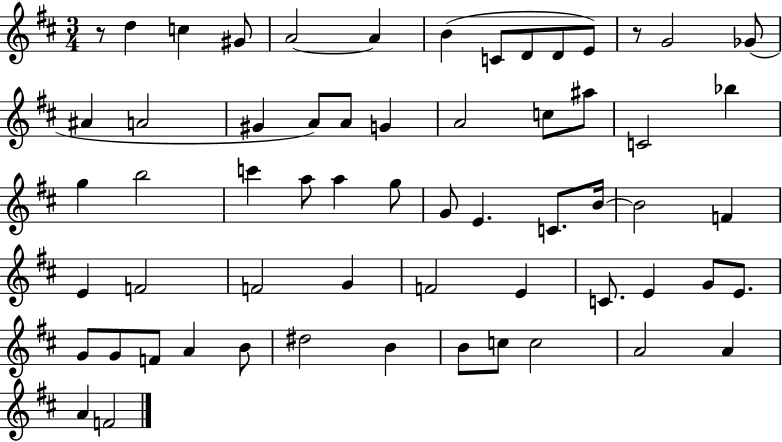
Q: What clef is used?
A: treble